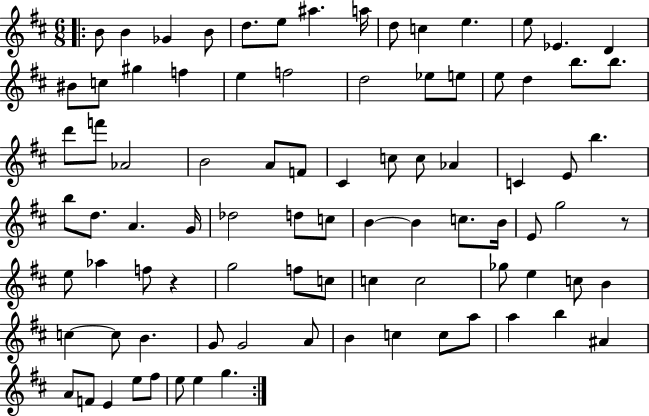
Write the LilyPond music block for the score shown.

{
  \clef treble
  \numericTimeSignature
  \time 6/8
  \key d \major
  \repeat volta 2 { \bar ".|:" b'8 b'4 ges'4 b'8 | d''8. e''8 ais''4. a''16 | d''8 c''4 e''4. | e''8 ees'4. d'4 | \break bis'8 c''8 gis''4 f''4 | e''4 f''2 | d''2 ees''8 e''8 | e''8 d''4 b''8. b''8. | \break d'''8 f'''8 aes'2 | b'2 a'8 f'8 | cis'4 c''8 c''8 aes'4 | c'4 e'8 b''4. | \break b''8 d''8. a'4. g'16 | des''2 d''8 c''8 | b'4~ b'4 c''8. b'16 | e'8 g''2 r8 | \break e''8 aes''4 f''8 r4 | g''2 f''8 c''8 | c''4 c''2 | ges''8 e''4 c''8 b'4 | \break c''4~ c''8 b'4. | g'8 g'2 a'8 | b'4 c''4 c''8 a''8 | a''4 b''4 ais'4 | \break a'8 f'8 e'4 e''8 fis''8 | e''8 e''4 g''4. | }
}